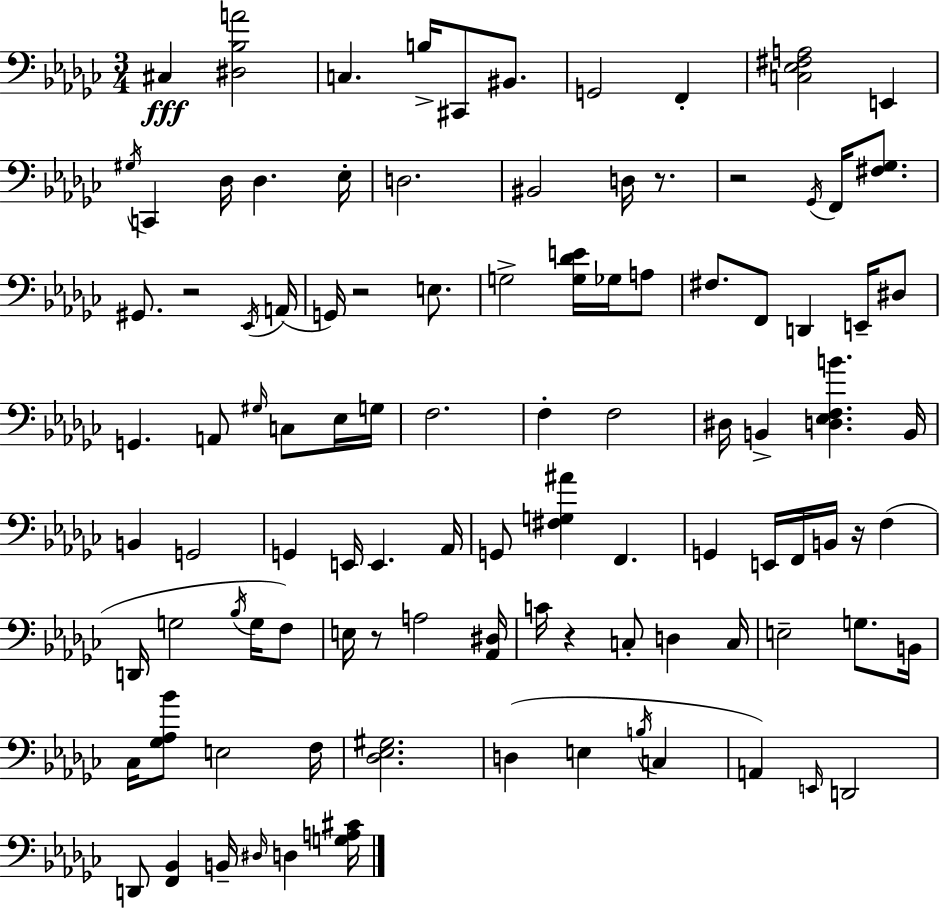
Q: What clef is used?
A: bass